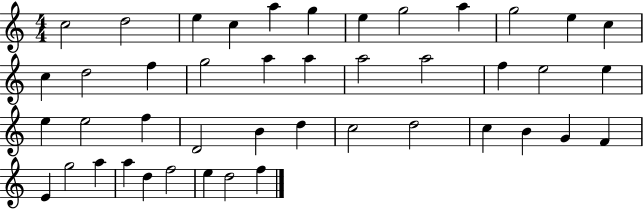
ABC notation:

X:1
T:
M:4/4
L:1/8
K:C
c4 d4 | e2 c2 a2 g2 | e2 g4 a2 | g4 e2 c2 |
c2 d4 f2 | g4 a2 a2 | a4 a4 | f2 e4 e2 |
e2 e4 f2 | D4 B2 d2 | c4 d4 | c2 B2 G2 F2 |
E2 g4 a2 | a2 d2 f4 | e2 d4 f2 |]